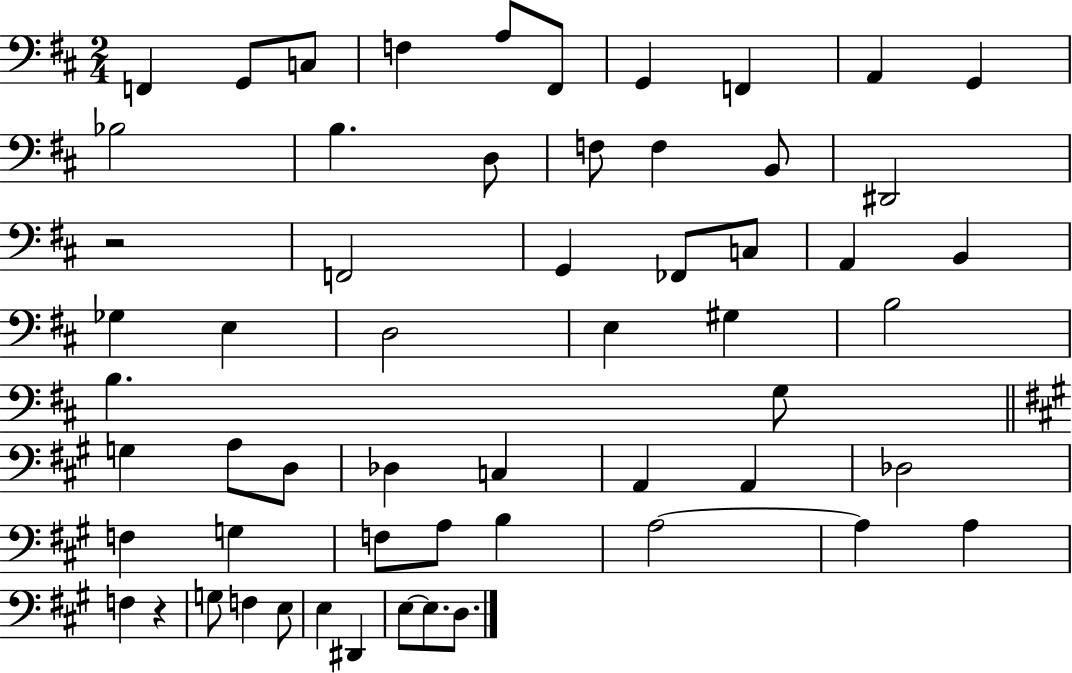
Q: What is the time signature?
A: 2/4